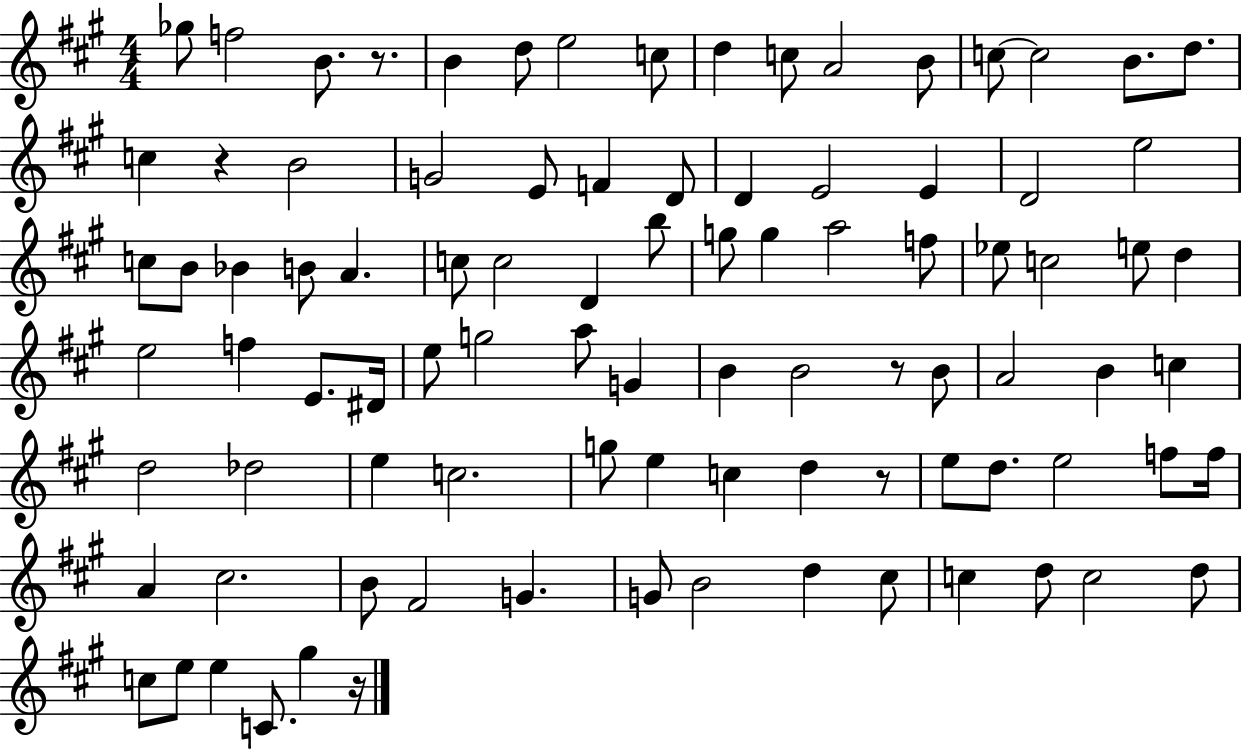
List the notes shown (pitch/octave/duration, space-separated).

Gb5/e F5/h B4/e. R/e. B4/q D5/e E5/h C5/e D5/q C5/e A4/h B4/e C5/e C5/h B4/e. D5/e. C5/q R/q B4/h G4/h E4/e F4/q D4/e D4/q E4/h E4/q D4/h E5/h C5/e B4/e Bb4/q B4/e A4/q. C5/e C5/h D4/q B5/e G5/e G5/q A5/h F5/e Eb5/e C5/h E5/e D5/q E5/h F5/q E4/e. D#4/s E5/e G5/h A5/e G4/q B4/q B4/h R/e B4/e A4/h B4/q C5/q D5/h Db5/h E5/q C5/h. G5/e E5/q C5/q D5/q R/e E5/e D5/e. E5/h F5/e F5/s A4/q C#5/h. B4/e F#4/h G4/q. G4/e B4/h D5/q C#5/e C5/q D5/e C5/h D5/e C5/e E5/e E5/q C4/e. G#5/q R/s